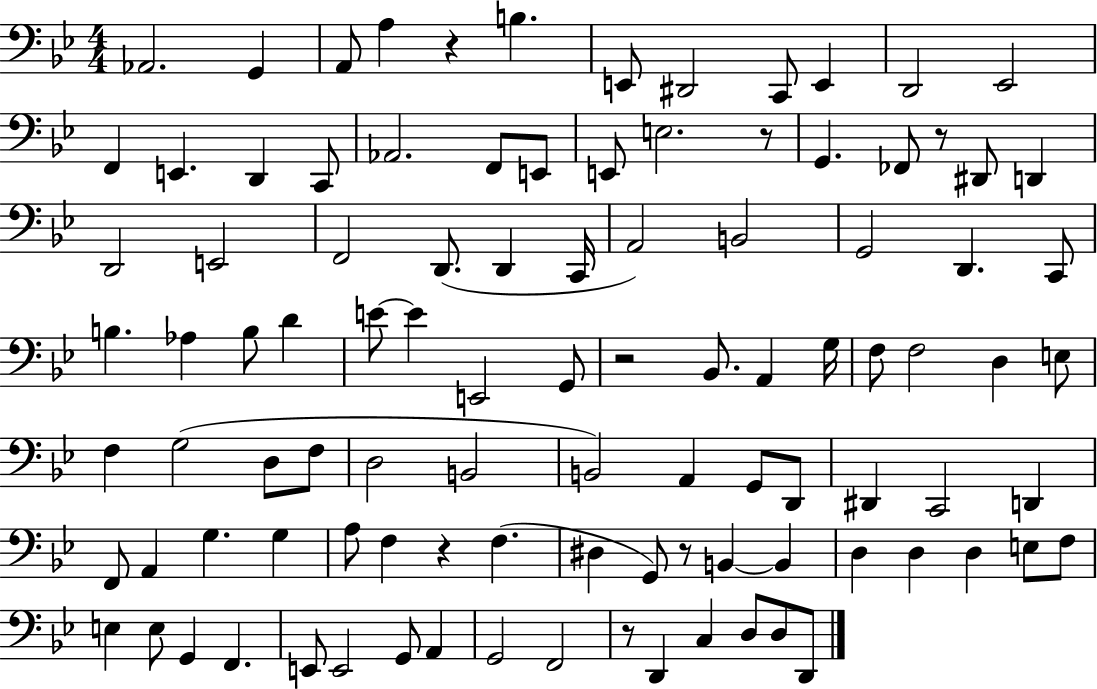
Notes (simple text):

Ab2/h. G2/q A2/e A3/q R/q B3/q. E2/e D#2/h C2/e E2/q D2/h Eb2/h F2/q E2/q. D2/q C2/e Ab2/h. F2/e E2/e E2/e E3/h. R/e G2/q. Fb2/e R/e D#2/e D2/q D2/h E2/h F2/h D2/e. D2/q C2/s A2/h B2/h G2/h D2/q. C2/e B3/q. Ab3/q B3/e D4/q E4/e E4/q E2/h G2/e R/h Bb2/e. A2/q G3/s F3/e F3/h D3/q E3/e F3/q G3/h D3/e F3/e D3/h B2/h B2/h A2/q G2/e D2/e D#2/q C2/h D2/q F2/e A2/q G3/q. G3/q A3/e F3/q R/q F3/q. D#3/q G2/e R/e B2/q B2/q D3/q D3/q D3/q E3/e F3/e E3/q E3/e G2/q F2/q. E2/e E2/h G2/e A2/q G2/h F2/h R/e D2/q C3/q D3/e D3/e D2/e